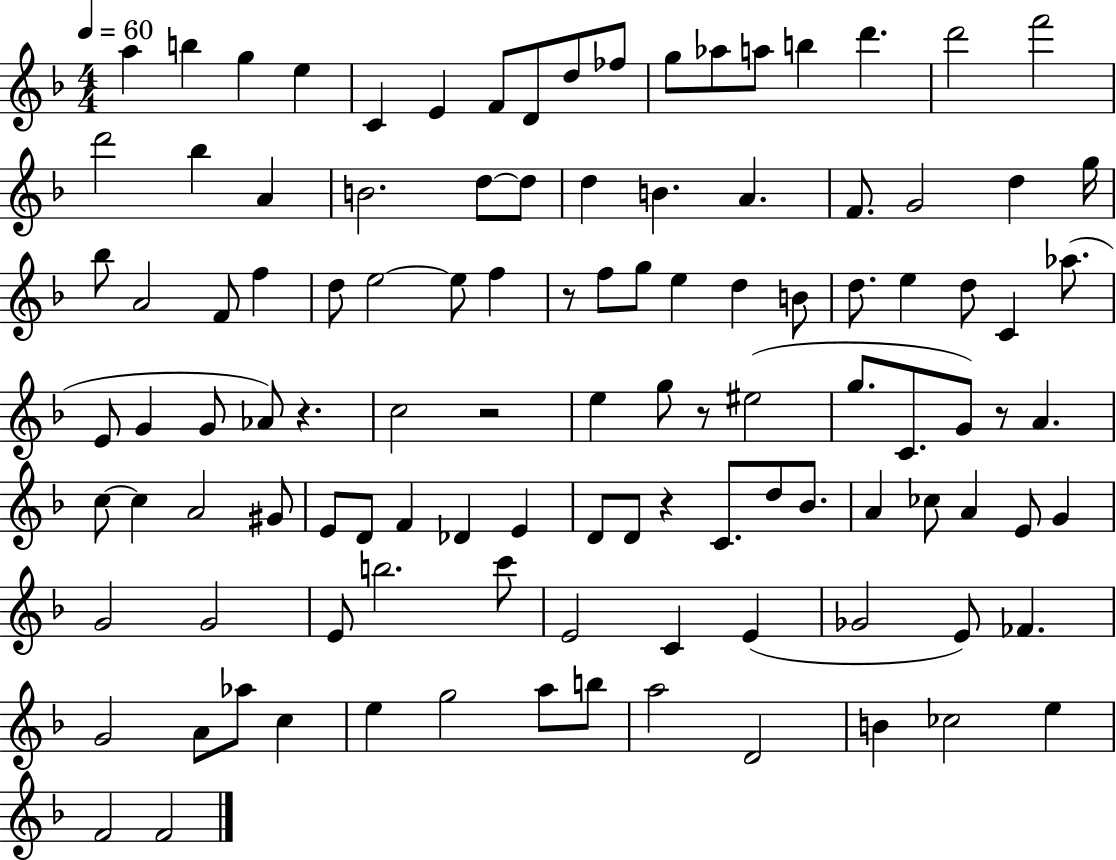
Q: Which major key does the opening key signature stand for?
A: F major